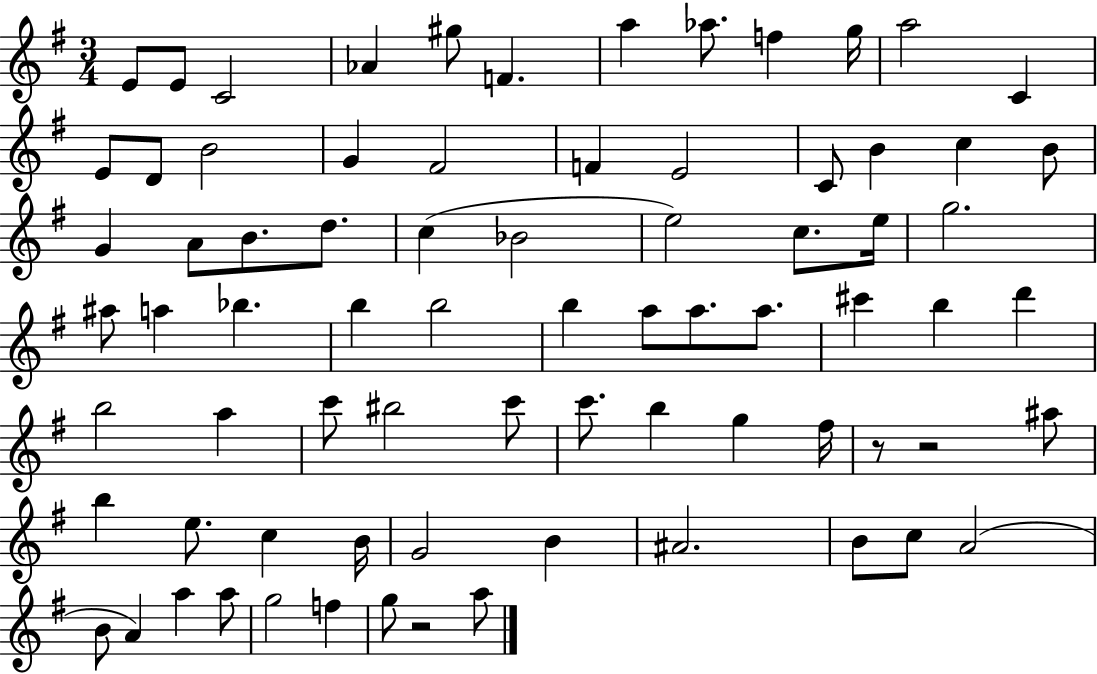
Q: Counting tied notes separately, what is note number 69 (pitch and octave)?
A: A5